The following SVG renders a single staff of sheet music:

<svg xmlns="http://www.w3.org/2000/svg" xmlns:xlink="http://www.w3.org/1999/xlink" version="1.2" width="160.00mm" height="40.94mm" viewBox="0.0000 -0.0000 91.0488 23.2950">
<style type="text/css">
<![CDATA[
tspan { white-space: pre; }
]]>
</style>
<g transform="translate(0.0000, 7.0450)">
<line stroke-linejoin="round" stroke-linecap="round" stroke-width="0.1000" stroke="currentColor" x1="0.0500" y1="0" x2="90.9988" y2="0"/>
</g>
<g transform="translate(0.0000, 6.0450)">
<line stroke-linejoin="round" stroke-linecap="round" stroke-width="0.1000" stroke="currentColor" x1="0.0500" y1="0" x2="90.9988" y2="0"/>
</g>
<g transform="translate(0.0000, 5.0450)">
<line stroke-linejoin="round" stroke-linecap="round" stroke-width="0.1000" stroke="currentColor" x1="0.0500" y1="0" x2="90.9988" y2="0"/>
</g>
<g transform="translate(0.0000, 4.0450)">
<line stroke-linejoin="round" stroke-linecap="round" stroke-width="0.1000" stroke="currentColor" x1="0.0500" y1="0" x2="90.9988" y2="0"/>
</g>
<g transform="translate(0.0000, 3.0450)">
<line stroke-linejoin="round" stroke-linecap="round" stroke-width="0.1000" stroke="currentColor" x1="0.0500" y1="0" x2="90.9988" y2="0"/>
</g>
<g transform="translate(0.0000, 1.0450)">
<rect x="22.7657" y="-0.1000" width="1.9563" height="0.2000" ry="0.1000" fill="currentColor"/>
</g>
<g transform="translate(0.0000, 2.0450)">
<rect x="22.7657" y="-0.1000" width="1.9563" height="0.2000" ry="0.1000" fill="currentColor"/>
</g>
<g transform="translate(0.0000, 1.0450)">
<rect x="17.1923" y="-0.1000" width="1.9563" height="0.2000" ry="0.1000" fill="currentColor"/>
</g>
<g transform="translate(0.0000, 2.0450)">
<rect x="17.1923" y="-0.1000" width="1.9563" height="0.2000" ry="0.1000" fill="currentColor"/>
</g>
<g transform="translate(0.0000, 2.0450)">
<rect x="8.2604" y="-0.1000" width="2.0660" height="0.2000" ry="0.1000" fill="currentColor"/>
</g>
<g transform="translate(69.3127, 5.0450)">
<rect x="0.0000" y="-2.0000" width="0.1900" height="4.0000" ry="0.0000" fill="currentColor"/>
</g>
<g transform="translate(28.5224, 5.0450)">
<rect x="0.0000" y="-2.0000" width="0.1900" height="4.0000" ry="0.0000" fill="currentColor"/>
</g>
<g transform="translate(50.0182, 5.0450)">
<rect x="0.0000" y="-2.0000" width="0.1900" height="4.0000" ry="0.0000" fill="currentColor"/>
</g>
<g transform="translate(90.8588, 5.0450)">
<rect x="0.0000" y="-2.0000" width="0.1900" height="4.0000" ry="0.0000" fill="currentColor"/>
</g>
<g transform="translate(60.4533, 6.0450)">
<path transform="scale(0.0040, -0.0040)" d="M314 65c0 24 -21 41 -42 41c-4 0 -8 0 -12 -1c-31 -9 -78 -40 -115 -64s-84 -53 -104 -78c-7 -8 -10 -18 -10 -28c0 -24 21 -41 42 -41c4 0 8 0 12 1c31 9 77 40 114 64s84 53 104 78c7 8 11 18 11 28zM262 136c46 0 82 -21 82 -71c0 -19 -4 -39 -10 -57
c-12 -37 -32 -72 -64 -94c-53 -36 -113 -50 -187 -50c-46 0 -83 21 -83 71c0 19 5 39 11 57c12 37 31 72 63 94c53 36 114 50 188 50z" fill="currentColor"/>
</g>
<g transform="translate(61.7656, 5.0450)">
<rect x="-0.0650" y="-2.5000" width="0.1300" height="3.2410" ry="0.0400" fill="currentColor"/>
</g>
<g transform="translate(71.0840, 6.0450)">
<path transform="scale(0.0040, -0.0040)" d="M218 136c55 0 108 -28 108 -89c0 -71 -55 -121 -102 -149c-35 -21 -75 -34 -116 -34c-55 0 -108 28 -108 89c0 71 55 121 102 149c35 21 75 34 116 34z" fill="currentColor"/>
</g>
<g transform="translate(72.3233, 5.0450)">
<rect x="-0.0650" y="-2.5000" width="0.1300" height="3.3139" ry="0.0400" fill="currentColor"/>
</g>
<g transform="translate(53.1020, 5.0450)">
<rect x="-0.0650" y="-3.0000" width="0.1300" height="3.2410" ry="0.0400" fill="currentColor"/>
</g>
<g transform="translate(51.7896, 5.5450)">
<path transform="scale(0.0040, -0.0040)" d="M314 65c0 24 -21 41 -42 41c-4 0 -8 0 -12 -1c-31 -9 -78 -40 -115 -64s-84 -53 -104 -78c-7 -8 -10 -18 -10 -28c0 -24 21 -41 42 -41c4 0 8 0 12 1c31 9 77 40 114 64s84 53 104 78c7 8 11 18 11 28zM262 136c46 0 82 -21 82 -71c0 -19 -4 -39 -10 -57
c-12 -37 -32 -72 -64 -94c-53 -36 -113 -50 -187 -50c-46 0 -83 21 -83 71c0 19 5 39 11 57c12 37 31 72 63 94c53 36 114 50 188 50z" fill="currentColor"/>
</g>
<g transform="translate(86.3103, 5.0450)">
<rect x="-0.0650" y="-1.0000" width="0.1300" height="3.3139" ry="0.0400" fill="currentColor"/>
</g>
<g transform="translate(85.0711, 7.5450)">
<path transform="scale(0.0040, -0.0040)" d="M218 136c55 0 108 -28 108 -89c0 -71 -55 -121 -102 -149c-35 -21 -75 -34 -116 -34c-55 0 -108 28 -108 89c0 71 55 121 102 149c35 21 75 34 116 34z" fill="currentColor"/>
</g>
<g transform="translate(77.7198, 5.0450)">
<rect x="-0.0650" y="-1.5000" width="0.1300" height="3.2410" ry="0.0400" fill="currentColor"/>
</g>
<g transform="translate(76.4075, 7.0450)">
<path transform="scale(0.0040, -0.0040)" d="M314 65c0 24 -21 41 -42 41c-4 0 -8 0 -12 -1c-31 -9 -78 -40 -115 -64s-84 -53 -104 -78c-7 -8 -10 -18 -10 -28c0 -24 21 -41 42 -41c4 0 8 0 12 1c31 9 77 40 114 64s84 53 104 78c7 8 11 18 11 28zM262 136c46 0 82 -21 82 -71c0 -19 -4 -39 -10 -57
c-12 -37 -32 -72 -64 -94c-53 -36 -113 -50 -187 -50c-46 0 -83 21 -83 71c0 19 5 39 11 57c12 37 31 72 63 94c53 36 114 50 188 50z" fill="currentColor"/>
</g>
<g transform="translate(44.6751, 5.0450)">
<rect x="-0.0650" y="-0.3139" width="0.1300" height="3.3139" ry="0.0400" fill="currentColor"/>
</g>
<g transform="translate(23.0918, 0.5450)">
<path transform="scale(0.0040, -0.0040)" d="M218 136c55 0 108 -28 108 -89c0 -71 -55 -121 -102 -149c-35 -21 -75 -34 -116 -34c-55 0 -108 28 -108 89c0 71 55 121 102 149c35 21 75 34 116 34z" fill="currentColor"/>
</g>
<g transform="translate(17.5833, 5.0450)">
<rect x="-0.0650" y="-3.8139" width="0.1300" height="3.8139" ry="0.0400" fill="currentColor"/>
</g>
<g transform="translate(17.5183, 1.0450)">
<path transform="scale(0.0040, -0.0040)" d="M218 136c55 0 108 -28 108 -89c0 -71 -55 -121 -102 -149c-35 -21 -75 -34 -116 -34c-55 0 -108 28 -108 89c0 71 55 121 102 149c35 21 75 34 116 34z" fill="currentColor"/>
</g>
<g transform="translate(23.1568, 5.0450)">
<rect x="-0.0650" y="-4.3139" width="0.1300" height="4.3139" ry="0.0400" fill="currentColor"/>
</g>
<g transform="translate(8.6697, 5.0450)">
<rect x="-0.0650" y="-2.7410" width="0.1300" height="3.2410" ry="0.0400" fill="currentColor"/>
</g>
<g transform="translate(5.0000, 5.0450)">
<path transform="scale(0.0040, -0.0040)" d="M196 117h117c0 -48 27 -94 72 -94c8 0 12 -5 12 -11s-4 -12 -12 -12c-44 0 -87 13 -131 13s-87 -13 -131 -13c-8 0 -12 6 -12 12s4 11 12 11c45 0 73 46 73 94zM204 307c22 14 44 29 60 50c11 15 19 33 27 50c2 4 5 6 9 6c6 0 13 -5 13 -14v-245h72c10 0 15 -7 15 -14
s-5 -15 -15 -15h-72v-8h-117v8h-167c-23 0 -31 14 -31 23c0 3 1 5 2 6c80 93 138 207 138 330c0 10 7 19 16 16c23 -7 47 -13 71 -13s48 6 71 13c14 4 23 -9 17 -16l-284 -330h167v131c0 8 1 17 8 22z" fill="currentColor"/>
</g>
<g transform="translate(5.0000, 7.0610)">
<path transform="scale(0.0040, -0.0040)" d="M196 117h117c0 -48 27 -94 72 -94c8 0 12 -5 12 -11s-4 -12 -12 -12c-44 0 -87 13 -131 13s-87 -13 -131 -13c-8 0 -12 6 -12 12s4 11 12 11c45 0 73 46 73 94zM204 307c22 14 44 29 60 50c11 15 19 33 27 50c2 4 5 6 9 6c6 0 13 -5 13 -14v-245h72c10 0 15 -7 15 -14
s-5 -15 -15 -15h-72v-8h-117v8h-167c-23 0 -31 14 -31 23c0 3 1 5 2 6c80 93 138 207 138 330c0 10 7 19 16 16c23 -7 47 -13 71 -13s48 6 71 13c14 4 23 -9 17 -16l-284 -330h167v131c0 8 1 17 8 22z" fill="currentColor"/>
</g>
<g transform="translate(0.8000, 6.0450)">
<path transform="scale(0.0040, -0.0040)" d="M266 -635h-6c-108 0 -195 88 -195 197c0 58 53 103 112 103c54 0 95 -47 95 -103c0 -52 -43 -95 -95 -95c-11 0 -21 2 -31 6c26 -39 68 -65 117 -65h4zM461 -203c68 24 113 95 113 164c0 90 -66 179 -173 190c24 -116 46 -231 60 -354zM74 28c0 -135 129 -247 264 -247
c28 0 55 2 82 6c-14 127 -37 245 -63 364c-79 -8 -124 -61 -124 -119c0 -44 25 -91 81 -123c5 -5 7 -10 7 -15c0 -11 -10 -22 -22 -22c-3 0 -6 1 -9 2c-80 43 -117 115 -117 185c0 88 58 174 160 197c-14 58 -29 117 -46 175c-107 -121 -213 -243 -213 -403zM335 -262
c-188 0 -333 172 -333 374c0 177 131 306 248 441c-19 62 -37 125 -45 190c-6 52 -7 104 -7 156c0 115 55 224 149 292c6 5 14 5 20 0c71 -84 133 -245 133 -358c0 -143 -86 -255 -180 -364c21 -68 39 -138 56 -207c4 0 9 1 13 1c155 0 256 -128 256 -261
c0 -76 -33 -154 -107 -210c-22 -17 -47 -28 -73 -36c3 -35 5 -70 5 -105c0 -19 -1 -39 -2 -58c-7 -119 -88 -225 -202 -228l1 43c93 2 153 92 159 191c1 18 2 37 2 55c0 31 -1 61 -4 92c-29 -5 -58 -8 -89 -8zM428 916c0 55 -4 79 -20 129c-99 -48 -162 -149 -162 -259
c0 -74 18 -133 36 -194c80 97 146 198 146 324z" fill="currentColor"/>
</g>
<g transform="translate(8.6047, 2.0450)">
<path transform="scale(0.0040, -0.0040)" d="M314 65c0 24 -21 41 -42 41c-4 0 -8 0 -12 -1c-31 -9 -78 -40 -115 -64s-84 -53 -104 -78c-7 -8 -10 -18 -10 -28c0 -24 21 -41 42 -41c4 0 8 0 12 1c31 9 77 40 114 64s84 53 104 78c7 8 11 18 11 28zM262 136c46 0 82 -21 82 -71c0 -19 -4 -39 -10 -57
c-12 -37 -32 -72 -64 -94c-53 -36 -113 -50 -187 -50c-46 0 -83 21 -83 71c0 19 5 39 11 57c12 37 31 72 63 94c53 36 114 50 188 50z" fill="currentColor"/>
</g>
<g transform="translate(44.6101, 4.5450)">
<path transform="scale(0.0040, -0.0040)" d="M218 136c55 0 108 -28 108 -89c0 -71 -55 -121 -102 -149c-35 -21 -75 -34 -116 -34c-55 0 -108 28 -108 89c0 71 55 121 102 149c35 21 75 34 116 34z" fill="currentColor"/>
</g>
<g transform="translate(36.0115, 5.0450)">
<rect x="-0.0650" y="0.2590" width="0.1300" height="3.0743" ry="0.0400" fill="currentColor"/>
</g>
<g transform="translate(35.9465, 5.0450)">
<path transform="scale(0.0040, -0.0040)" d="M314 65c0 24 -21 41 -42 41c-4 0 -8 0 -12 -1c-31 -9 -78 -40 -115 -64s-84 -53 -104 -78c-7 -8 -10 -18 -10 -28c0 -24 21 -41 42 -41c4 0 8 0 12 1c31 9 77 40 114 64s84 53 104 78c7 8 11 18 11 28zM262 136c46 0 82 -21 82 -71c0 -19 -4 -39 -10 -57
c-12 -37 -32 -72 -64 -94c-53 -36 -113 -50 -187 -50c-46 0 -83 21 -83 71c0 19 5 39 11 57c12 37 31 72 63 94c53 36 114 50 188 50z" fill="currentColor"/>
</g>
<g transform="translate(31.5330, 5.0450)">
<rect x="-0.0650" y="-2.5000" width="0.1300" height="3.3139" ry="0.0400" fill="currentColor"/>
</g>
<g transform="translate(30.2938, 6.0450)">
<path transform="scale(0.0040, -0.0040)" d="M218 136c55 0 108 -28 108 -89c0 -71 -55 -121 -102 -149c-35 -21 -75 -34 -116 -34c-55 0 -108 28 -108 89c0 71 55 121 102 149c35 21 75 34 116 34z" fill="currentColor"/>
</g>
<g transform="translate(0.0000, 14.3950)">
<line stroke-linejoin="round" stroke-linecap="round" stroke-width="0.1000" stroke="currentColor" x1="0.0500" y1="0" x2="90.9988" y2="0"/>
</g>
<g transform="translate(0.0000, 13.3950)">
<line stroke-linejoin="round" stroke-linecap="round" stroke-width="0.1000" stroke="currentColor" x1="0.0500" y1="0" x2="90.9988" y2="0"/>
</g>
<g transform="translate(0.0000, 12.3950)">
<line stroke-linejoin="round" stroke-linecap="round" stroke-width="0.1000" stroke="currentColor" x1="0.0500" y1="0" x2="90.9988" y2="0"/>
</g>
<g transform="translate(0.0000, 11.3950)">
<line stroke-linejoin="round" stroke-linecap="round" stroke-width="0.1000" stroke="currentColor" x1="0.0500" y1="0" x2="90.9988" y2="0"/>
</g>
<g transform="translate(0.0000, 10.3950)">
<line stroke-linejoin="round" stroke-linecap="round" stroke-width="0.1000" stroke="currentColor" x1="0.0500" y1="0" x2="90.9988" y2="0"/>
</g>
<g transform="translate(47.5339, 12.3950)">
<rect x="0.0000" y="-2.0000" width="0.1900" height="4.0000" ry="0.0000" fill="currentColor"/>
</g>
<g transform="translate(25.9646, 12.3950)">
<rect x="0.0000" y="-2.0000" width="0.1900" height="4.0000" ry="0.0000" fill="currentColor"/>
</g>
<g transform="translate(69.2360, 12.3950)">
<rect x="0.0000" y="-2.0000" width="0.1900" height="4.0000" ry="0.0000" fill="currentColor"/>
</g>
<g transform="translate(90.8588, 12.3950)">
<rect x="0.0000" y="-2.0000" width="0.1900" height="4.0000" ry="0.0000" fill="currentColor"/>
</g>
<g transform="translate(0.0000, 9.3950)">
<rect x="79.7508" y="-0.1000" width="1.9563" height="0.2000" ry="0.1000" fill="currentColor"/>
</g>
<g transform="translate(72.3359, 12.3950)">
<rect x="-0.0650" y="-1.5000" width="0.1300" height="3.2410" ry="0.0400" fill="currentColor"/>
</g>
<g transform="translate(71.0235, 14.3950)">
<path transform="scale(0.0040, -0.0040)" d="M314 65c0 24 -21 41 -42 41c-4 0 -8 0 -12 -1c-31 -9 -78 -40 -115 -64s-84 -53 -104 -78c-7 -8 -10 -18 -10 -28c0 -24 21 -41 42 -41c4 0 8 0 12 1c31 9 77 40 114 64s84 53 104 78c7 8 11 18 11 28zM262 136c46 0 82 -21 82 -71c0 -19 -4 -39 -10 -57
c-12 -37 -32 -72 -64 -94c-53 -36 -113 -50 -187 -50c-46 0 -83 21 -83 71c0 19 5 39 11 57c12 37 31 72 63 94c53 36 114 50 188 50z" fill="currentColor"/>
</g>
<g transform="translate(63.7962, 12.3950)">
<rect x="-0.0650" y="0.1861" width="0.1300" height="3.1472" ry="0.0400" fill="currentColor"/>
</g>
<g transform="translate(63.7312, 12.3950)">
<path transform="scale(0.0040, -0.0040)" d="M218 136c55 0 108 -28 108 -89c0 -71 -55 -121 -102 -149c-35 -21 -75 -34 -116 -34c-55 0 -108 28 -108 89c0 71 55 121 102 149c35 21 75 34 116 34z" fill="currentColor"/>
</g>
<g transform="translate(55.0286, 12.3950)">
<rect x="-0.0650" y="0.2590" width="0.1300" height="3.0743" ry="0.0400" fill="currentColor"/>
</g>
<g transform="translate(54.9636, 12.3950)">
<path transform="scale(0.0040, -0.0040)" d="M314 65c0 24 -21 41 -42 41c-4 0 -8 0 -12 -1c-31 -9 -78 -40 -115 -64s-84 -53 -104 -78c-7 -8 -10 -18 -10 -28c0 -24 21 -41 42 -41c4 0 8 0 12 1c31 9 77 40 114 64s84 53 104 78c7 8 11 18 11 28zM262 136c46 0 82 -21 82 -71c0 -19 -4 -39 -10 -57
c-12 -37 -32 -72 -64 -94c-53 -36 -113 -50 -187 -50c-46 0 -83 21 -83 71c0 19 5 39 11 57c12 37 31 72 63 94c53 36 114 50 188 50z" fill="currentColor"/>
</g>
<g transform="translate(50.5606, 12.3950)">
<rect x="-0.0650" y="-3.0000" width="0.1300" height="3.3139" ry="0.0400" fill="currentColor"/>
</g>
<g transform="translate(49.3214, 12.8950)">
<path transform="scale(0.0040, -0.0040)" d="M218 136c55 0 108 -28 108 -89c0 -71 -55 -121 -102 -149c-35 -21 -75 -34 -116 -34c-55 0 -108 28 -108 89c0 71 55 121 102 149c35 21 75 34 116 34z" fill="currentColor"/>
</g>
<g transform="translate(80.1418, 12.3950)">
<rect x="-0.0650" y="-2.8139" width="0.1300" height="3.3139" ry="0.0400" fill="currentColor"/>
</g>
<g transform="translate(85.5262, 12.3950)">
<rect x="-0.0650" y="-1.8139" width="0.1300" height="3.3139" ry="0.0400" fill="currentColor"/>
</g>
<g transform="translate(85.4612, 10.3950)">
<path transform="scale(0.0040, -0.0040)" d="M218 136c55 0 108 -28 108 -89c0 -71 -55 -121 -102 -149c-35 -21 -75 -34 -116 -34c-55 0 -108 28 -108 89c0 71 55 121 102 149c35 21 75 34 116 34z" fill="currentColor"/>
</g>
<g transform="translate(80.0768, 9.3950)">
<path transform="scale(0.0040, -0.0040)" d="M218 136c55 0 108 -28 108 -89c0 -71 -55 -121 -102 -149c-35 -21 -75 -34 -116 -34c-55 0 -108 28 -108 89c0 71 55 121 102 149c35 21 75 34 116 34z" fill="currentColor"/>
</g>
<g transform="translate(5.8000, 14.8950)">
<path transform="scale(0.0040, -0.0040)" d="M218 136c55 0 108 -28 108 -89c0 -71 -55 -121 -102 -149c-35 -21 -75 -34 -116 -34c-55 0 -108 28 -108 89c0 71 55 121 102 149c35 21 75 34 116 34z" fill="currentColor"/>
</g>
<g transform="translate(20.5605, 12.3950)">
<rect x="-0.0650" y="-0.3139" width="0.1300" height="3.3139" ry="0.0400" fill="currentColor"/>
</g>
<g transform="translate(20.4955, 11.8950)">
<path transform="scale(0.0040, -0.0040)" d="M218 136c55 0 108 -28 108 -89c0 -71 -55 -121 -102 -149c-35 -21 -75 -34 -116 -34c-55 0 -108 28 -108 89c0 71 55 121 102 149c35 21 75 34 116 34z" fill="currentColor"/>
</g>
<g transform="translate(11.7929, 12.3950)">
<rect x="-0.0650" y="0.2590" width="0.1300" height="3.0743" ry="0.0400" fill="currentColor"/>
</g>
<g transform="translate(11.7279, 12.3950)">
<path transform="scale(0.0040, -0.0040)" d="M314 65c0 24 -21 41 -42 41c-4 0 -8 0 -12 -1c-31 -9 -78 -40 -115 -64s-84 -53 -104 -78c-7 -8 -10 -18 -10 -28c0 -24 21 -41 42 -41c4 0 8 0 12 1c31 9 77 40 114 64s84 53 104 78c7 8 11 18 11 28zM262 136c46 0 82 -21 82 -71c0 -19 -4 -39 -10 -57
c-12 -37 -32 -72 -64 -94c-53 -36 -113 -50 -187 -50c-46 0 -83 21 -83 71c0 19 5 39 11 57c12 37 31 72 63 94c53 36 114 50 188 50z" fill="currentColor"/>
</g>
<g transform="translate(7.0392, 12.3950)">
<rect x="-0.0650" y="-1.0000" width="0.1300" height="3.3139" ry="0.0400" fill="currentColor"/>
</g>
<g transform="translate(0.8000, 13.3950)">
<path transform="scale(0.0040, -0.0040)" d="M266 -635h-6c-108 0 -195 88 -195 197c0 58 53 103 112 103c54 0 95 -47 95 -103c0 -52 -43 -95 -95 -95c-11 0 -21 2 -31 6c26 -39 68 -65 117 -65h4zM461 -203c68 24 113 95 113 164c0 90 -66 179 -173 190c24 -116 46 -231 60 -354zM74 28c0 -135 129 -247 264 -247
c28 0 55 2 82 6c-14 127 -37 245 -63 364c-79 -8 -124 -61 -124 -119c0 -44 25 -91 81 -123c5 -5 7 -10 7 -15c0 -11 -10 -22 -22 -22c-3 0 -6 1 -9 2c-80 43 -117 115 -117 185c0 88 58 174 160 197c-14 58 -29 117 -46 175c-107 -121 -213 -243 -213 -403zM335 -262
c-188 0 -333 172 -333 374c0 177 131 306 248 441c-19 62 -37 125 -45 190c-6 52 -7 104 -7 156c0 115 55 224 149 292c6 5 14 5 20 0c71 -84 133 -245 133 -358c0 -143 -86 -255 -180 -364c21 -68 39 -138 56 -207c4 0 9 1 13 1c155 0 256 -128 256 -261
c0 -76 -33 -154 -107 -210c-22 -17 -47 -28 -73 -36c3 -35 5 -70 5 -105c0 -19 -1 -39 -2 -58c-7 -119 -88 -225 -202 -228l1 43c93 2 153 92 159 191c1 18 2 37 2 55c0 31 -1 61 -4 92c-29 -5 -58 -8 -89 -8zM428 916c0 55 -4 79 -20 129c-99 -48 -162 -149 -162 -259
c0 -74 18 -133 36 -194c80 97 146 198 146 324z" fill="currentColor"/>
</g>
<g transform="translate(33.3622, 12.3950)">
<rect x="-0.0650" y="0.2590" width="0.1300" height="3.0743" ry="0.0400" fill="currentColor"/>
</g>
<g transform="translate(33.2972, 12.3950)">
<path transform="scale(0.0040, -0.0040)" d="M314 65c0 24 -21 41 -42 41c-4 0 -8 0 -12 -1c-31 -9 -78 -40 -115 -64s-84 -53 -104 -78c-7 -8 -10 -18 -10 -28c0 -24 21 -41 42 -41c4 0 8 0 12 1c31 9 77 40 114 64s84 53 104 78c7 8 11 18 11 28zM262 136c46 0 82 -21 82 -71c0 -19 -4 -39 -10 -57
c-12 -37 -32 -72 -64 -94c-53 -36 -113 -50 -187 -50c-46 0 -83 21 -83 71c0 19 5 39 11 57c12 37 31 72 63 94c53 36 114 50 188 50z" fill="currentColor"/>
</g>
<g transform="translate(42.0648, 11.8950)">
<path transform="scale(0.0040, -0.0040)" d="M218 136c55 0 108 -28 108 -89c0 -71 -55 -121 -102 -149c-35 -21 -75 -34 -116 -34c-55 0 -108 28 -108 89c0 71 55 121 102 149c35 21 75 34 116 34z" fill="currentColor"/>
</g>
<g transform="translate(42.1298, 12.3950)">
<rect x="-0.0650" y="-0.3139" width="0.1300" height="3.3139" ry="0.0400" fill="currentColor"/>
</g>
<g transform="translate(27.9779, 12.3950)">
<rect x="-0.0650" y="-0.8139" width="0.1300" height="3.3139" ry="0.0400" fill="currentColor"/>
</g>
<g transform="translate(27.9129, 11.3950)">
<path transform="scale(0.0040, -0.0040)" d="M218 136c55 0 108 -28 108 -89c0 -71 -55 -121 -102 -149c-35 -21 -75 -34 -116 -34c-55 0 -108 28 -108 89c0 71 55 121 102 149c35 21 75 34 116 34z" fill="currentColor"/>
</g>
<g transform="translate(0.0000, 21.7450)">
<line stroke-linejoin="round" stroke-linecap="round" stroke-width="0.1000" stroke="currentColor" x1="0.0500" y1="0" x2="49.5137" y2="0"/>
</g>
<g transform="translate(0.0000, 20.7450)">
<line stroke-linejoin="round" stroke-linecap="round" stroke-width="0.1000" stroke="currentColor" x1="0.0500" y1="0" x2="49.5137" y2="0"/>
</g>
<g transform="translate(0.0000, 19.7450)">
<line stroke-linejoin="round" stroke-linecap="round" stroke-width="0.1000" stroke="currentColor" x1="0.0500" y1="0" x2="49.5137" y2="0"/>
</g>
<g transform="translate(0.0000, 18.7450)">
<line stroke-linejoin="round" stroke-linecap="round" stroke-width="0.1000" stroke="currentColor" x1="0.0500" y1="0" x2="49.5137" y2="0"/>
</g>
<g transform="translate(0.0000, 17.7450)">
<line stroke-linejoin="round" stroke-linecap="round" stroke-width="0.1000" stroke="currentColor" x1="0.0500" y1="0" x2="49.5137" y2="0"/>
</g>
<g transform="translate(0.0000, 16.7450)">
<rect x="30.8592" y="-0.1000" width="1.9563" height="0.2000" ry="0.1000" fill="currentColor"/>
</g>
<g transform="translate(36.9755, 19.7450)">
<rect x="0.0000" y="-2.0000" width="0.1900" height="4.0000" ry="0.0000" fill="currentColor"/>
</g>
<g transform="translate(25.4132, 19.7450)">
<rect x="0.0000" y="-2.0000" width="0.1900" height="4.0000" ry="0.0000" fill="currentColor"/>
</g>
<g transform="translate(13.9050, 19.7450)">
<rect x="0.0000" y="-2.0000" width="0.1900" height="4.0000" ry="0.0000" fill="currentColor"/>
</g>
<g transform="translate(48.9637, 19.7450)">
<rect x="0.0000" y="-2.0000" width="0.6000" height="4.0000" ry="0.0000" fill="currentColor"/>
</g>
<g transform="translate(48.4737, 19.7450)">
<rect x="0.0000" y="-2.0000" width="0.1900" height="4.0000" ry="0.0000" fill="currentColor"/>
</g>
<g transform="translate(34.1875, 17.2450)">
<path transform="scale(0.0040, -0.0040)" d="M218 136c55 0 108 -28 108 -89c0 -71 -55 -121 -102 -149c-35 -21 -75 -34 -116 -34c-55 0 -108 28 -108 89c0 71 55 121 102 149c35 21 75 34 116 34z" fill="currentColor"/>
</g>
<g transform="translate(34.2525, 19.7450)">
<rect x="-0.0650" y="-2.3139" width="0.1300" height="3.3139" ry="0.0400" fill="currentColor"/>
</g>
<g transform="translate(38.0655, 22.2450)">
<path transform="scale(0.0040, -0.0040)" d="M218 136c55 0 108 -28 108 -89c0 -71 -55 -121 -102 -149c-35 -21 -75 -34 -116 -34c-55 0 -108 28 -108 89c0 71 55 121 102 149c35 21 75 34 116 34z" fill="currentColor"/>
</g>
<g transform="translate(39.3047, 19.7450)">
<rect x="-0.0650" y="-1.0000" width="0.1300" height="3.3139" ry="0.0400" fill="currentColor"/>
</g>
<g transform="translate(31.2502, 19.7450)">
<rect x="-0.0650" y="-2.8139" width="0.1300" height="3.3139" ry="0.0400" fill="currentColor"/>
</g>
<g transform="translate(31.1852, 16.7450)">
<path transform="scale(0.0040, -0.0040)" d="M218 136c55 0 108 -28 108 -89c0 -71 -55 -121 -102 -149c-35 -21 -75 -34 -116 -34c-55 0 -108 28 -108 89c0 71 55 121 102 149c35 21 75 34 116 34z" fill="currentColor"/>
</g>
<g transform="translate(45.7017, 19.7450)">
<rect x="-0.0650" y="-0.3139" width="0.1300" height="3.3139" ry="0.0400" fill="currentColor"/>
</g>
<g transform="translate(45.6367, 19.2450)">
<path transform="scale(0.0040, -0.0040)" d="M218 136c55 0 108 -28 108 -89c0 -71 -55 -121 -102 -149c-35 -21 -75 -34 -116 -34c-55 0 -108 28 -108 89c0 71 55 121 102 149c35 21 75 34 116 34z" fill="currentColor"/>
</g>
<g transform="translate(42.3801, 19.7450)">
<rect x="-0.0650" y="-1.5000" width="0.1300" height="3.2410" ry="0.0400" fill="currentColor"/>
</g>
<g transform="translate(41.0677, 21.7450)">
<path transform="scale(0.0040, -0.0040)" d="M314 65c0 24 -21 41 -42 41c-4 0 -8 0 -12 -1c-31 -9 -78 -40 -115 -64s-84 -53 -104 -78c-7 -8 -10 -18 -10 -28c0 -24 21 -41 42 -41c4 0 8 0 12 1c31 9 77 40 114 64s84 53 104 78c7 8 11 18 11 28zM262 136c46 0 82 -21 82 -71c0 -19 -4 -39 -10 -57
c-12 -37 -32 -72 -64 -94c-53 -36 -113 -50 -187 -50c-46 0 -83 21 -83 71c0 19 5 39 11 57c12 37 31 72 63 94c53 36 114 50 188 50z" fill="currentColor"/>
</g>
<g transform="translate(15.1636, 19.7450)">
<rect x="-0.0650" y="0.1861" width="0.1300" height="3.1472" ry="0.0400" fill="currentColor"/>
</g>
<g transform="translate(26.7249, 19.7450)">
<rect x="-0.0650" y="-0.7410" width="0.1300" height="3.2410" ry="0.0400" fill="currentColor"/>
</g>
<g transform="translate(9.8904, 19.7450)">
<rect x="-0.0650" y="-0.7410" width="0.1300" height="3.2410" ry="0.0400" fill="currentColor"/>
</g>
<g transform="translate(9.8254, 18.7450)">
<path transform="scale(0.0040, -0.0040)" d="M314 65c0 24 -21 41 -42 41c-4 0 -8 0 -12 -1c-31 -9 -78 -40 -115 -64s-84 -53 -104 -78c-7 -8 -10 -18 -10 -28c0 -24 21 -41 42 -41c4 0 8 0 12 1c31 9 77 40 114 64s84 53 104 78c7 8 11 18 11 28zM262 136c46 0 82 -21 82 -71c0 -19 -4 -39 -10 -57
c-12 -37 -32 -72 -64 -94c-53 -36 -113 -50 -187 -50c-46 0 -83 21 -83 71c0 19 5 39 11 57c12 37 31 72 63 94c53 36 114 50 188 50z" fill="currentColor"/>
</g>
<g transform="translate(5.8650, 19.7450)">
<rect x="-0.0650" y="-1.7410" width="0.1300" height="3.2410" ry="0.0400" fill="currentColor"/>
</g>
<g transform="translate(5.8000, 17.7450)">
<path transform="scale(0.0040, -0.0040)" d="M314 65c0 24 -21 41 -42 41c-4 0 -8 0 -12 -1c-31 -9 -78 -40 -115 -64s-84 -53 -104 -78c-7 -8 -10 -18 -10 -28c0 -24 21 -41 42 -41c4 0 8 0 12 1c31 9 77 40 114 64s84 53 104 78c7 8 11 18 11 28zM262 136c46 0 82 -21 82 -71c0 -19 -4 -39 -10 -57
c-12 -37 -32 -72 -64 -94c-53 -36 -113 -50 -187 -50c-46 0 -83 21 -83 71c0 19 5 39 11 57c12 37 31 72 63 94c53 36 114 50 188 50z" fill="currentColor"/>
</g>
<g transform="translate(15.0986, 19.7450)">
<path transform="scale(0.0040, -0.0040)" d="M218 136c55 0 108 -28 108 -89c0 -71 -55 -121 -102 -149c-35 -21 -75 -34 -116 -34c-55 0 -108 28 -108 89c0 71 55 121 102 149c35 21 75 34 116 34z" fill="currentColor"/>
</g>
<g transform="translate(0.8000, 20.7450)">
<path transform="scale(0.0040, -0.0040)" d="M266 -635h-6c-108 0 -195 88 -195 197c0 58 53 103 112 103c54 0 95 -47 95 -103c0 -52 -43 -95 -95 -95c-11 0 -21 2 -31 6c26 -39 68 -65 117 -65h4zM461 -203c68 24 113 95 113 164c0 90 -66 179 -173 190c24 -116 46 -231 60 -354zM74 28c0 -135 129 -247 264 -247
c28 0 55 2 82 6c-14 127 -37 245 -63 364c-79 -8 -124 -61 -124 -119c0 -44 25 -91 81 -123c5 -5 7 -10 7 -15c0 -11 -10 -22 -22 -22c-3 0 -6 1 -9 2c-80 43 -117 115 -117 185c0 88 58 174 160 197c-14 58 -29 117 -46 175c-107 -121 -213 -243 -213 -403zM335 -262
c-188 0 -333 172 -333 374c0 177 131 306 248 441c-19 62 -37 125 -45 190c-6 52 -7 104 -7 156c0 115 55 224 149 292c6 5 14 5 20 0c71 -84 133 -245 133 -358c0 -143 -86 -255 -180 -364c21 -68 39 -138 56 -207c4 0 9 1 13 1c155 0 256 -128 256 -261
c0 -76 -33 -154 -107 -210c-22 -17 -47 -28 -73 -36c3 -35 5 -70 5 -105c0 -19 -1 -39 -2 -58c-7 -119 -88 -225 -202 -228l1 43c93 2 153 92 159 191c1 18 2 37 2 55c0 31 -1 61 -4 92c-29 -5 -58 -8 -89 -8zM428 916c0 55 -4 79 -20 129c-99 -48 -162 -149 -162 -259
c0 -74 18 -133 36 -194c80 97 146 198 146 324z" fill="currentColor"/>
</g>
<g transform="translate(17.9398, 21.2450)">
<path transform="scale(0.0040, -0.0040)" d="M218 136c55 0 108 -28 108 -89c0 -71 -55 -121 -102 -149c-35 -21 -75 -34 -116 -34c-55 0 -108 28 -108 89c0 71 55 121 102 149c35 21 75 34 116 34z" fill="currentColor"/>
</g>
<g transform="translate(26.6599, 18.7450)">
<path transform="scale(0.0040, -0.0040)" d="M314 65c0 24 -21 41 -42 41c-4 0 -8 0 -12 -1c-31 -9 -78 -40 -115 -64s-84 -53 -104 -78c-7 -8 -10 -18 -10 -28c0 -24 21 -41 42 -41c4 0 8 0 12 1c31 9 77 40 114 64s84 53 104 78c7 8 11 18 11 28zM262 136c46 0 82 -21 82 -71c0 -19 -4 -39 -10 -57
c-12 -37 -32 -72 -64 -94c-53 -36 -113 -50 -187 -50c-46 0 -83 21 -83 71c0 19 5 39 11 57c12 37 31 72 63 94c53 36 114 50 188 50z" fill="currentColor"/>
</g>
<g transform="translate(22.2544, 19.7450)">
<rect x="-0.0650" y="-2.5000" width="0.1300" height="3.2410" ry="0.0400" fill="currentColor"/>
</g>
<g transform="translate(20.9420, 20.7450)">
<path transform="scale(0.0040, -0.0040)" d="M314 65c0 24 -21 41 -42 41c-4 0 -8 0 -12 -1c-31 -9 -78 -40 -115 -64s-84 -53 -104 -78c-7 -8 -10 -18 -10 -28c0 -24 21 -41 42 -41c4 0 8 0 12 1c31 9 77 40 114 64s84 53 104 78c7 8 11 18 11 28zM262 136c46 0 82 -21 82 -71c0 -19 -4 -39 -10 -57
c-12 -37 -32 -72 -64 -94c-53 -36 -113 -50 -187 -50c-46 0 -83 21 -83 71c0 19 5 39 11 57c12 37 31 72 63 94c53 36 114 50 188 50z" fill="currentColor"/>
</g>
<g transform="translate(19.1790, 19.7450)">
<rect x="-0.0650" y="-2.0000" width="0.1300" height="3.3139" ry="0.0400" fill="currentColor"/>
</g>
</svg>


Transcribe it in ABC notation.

X:1
T:
M:4/4
L:1/8
K:C
a4 c'2 d'2 | G2 B4 c2 | A4 G4 | G2 E4 D2 |
D2 B4 c2 | d2 B4 c2 | A2 B4 B2 | E4 a2 f2 |
f4 d4 | B2 F2 G4 | d4 a2 g2 | D2 E4 c2 |]